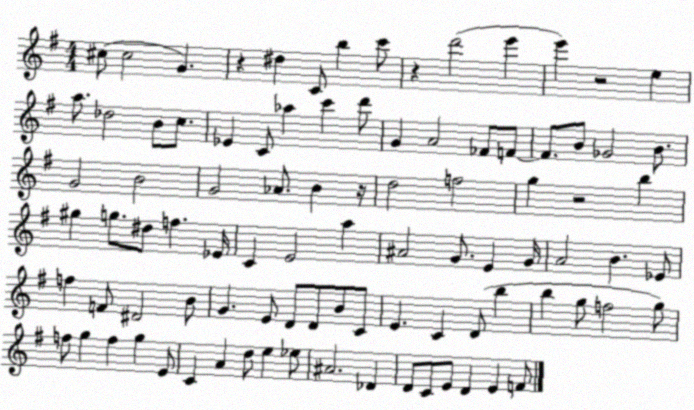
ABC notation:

X:1
T:
M:4/4
L:1/8
K:G
(^c ^c4 G3) | z2 ^d2 C b2 c' | z2 (d'4 e'2 | e'2) z4 e2 |
a3/2 _d4 B c3/2 | _E2 C _a2 c'2 d' | G2 A4 _F =F- | =F3/2 B _G4 B3/2 |
G4 B4 | G4 _A3/2 B2 z/2 | d4 =f4 | g2 z4 b2 |
^g2 =g3/2 ^d =f3 _E/2 | C2 E4 a2 | ^A4 G3/2 E2 G/2 | A4 B3 _E |
=f2 =F ^D4 B | G3 E D D B C | E3 C2 (D b2 | b2 g =f4 g) |
=f g2 =f2 g2 E | C2 A2 d e2 _e | ^A6 _D2 | D C E D2 E2 =F |]